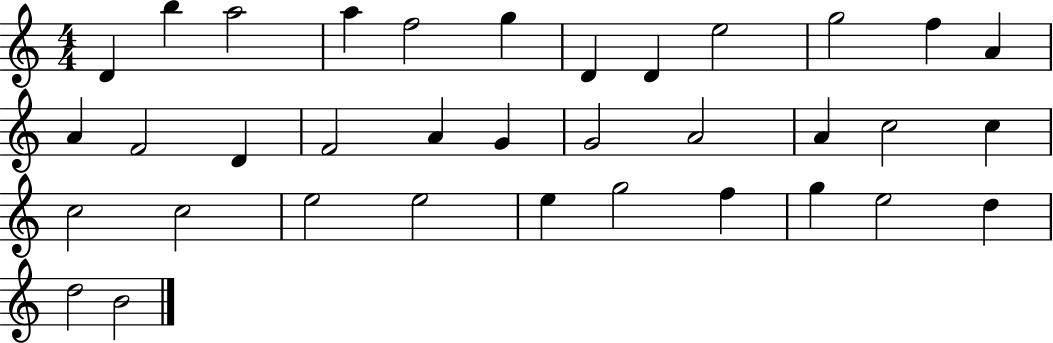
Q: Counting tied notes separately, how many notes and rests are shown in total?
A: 35